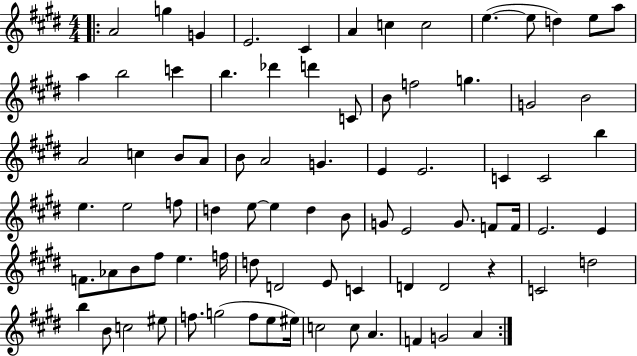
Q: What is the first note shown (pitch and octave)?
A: A4